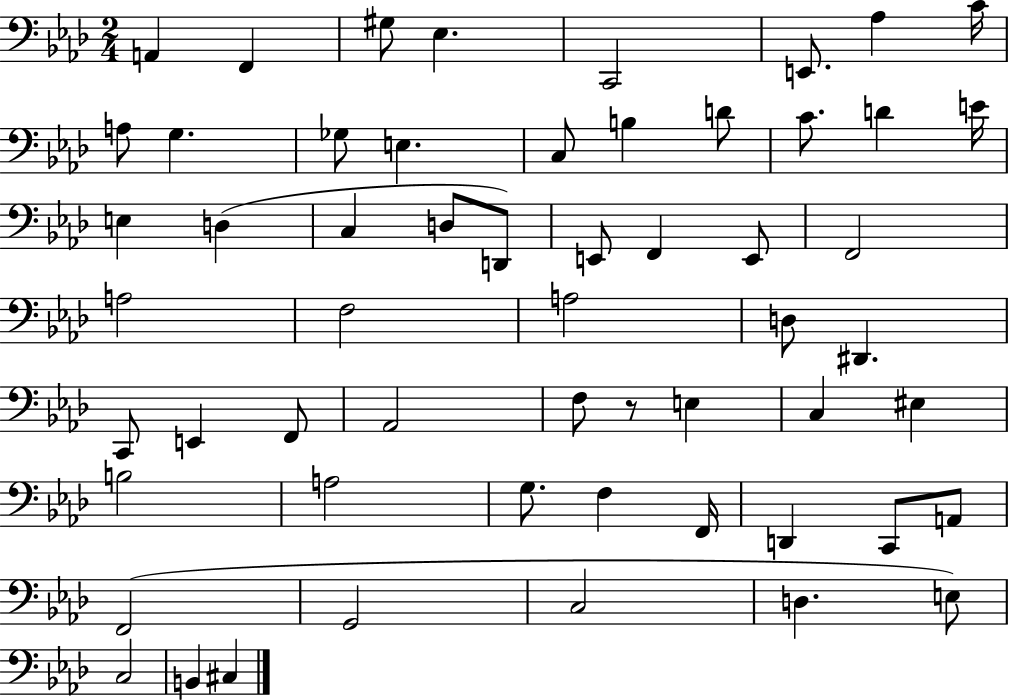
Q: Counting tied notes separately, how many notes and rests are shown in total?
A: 57